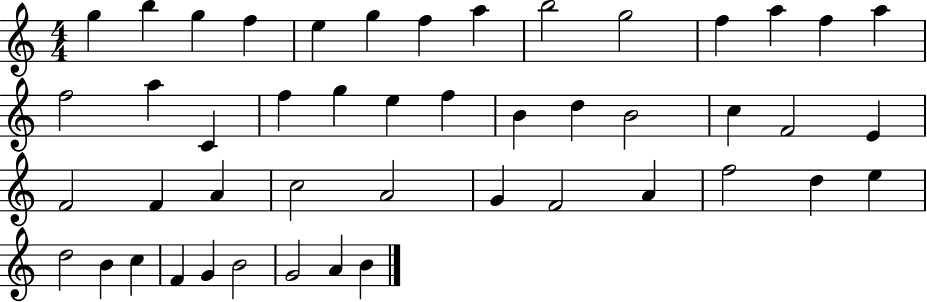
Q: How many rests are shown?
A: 0